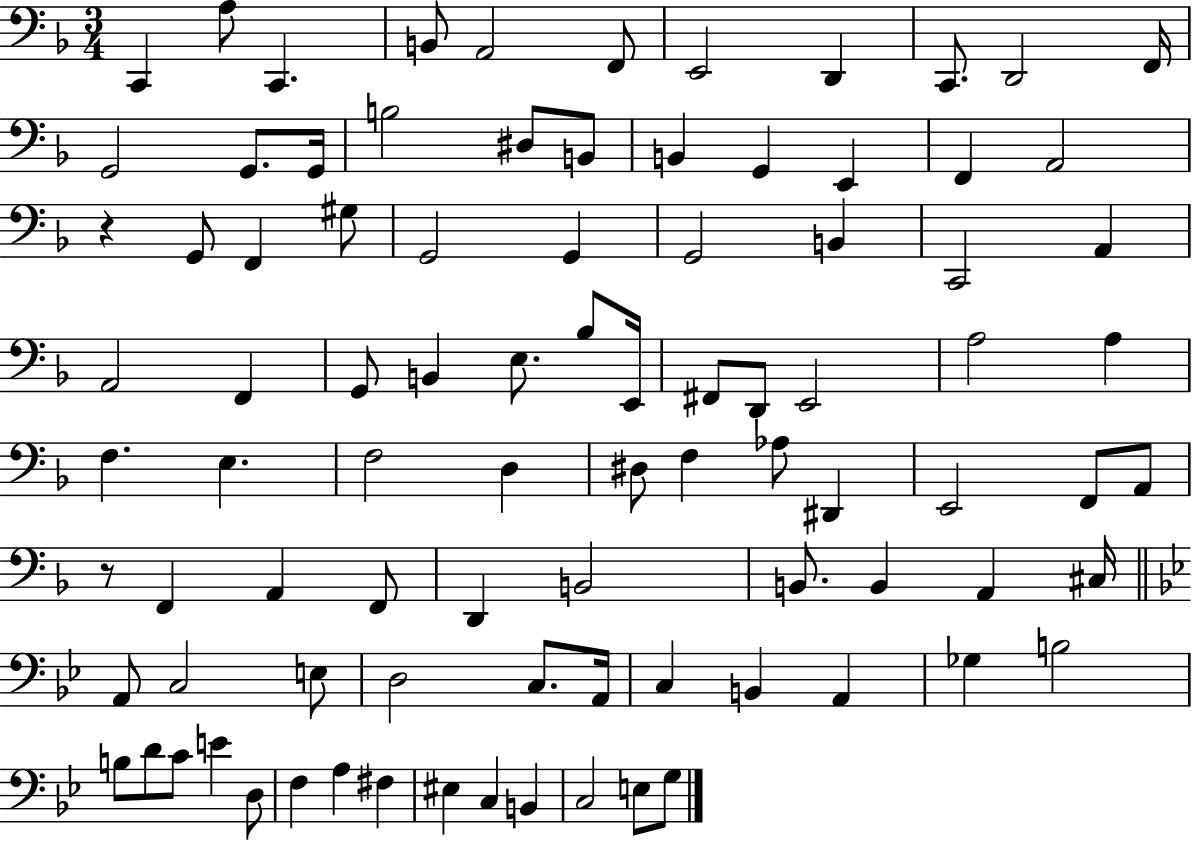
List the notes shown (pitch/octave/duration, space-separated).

C2/q A3/e C2/q. B2/e A2/h F2/e E2/h D2/q C2/e. D2/h F2/s G2/h G2/e. G2/s B3/h D#3/e B2/e B2/q G2/q E2/q F2/q A2/h R/q G2/e F2/q G#3/e G2/h G2/q G2/h B2/q C2/h A2/q A2/h F2/q G2/e B2/q E3/e. Bb3/e E2/s F#2/e D2/e E2/h A3/h A3/q F3/q. E3/q. F3/h D3/q D#3/e F3/q Ab3/e D#2/q E2/h F2/e A2/e R/e F2/q A2/q F2/e D2/q B2/h B2/e. B2/q A2/q C#3/s A2/e C3/h E3/e D3/h C3/e. A2/s C3/q B2/q A2/q Gb3/q B3/h B3/e D4/e C4/e E4/q D3/e F3/q A3/q F#3/q E#3/q C3/q B2/q C3/h E3/e G3/e